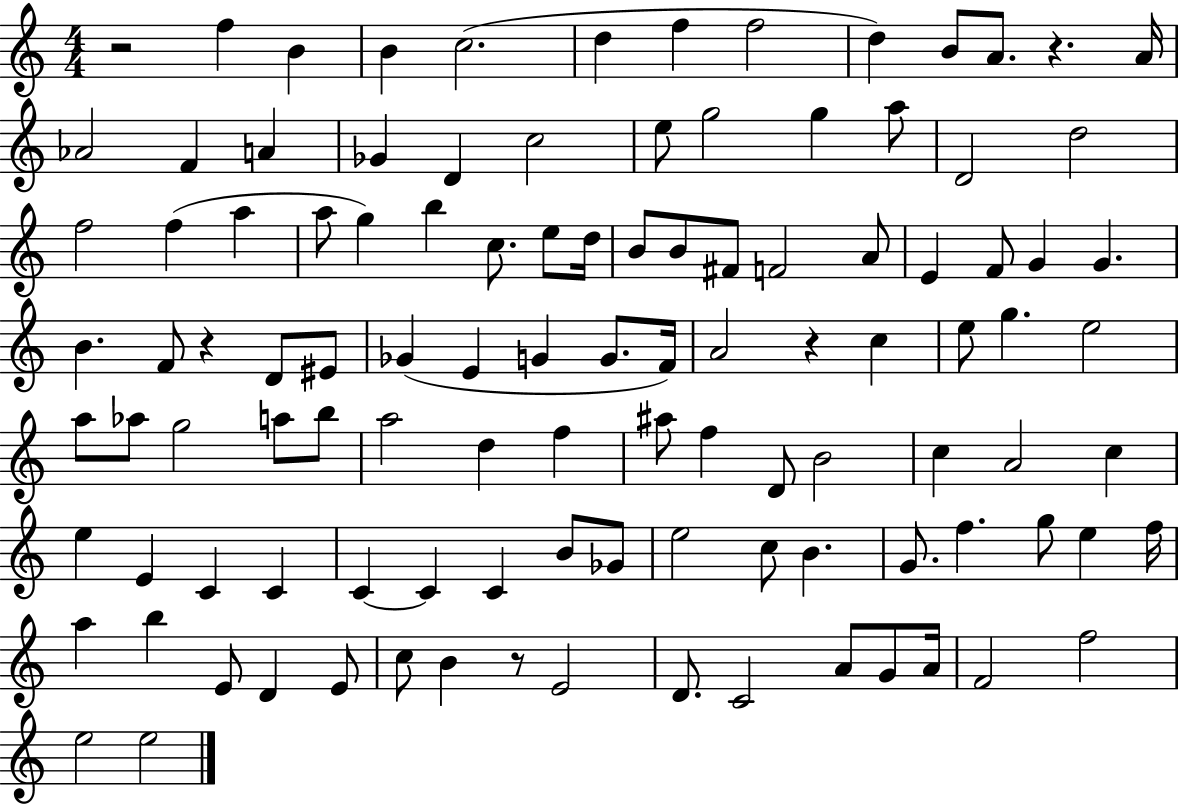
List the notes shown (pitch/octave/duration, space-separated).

R/h F5/q B4/q B4/q C5/h. D5/q F5/q F5/h D5/q B4/e A4/e. R/q. A4/s Ab4/h F4/q A4/q Gb4/q D4/q C5/h E5/e G5/h G5/q A5/e D4/h D5/h F5/h F5/q A5/q A5/e G5/q B5/q C5/e. E5/e D5/s B4/e B4/e F#4/e F4/h A4/e E4/q F4/e G4/q G4/q. B4/q. F4/e R/q D4/e E#4/e Gb4/q E4/q G4/q G4/e. F4/s A4/h R/q C5/q E5/e G5/q. E5/h A5/e Ab5/e G5/h A5/e B5/e A5/h D5/q F5/q A#5/e F5/q D4/e B4/h C5/q A4/h C5/q E5/q E4/q C4/q C4/q C4/q C4/q C4/q B4/e Gb4/e E5/h C5/e B4/q. G4/e. F5/q. G5/e E5/q F5/s A5/q B5/q E4/e D4/q E4/e C5/e B4/q R/e E4/h D4/e. C4/h A4/e G4/e A4/s F4/h F5/h E5/h E5/h